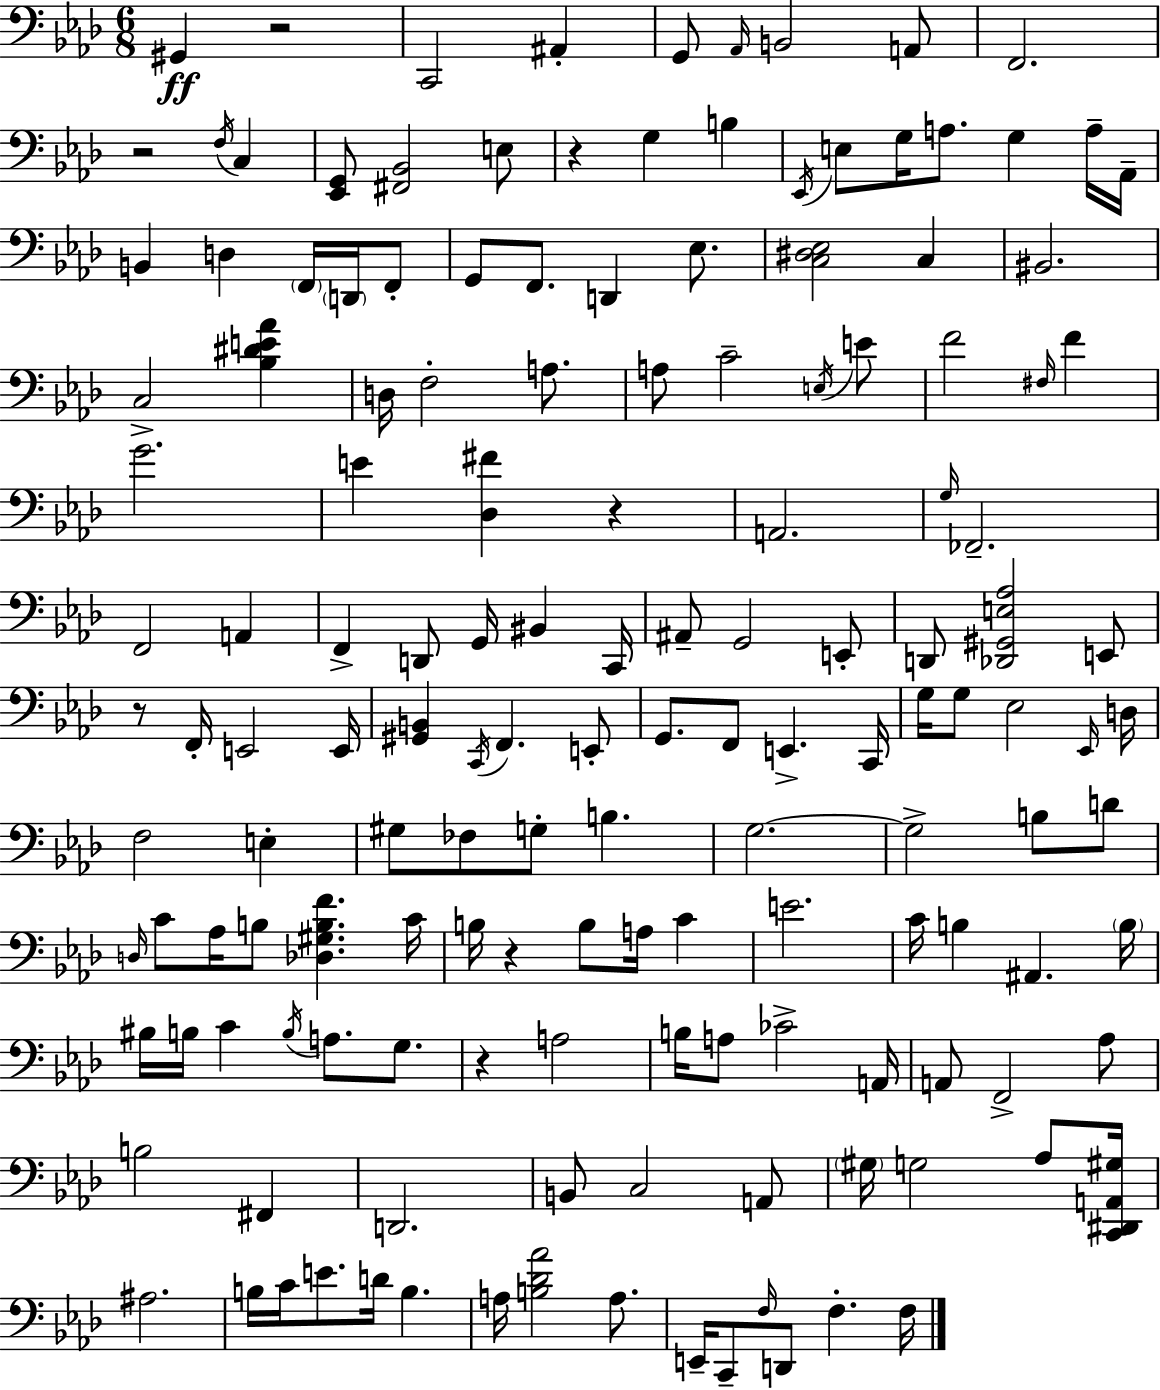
G#2/q R/h C2/h A#2/q G2/e {Ab2/s} B2/h A2/e F2/h. R/h {F3/s} C3/q [Eb2,G2]/e [F#2,Bb2]/h E3/e R/q G3/q B3/q {Eb2/s} E3/e G3/s A3/e. G3/q A3/s Ab2/s B2/q D3/q F2/s D2/s F2/e G2/e F2/e. D2/q Eb3/e. [C3,D#3,Eb3]/h C3/q B#2/h. C3/h [Bb3,D#4,E4,Ab4]/q D3/s F3/h A3/e. A3/e C4/h {E3/s} E4/e F4/h {F#3/s} F4/q G4/h. E4/q [Db3,F#4]/q R/q A2/h. {G3/s} Fb2/h. F2/h A2/q F2/q D2/e G2/s B#2/q C2/s A#2/e G2/h E2/e D2/e [Db2,G#2,E3,Ab3]/h E2/e R/e F2/s E2/h E2/s [G#2,B2]/q {C2/s} F2/q. E2/e G2/e. F2/e E2/q. C2/s G3/s G3/e Eb3/h {Eb2/s} D3/s F3/h E3/q G#3/e Fb3/e G3/e B3/q. G3/h. G3/h B3/e D4/e {D3/s} C4/e Ab3/s B3/e [Db3,G#3,B3,F4]/q. C4/s B3/s R/q B3/e A3/s C4/q E4/h. C4/s B3/q A#2/q. B3/s B#3/s B3/s C4/q {B3/s} A3/e. G3/e. R/q A3/h B3/s A3/e Cb4/h A2/s A2/e F2/h Ab3/e B3/h F#2/q D2/h. B2/e C3/h A2/e G#3/s G3/h Ab3/e [C2,D#2,A2,G#3]/s A#3/h. B3/s C4/s E4/e. D4/s B3/q. A3/s [B3,Db4,Ab4]/h A3/e. E2/s C2/e {F3/s} D2/e F3/q. F3/s